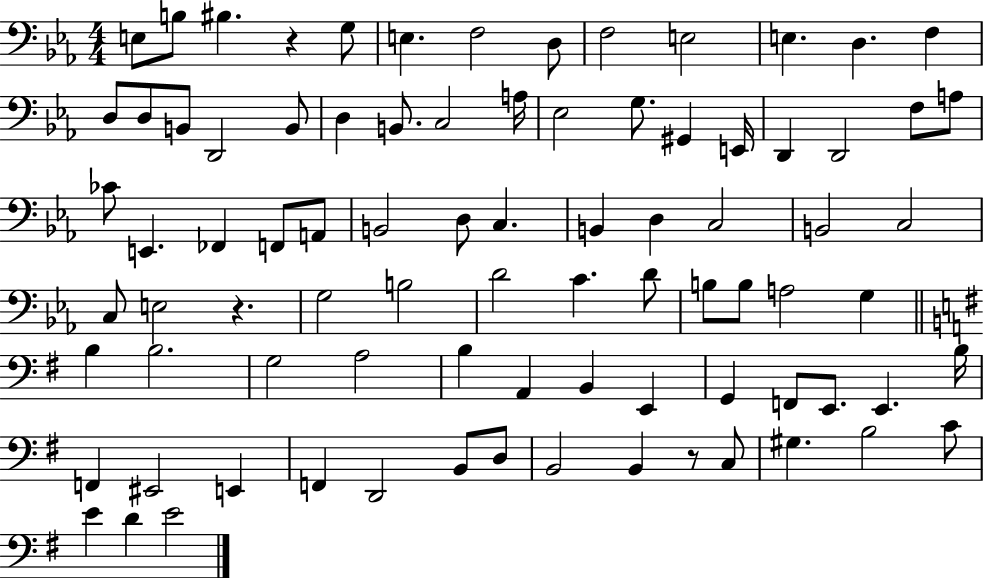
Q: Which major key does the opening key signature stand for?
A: Eb major